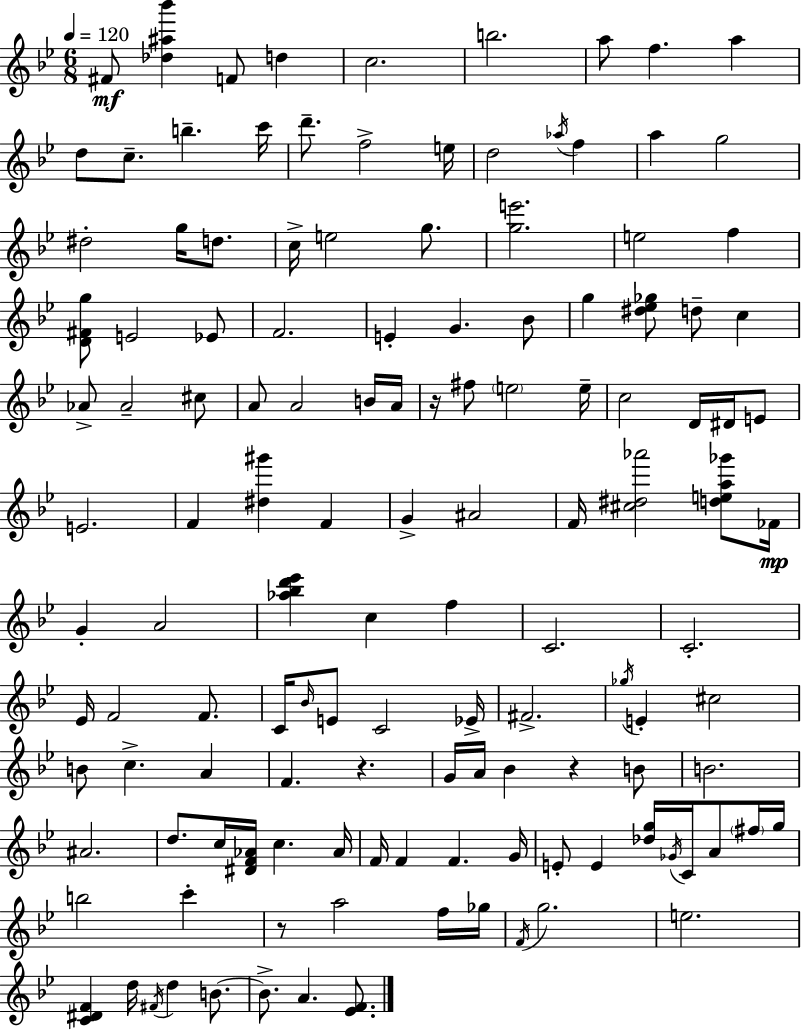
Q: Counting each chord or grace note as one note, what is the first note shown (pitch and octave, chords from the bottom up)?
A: F#4